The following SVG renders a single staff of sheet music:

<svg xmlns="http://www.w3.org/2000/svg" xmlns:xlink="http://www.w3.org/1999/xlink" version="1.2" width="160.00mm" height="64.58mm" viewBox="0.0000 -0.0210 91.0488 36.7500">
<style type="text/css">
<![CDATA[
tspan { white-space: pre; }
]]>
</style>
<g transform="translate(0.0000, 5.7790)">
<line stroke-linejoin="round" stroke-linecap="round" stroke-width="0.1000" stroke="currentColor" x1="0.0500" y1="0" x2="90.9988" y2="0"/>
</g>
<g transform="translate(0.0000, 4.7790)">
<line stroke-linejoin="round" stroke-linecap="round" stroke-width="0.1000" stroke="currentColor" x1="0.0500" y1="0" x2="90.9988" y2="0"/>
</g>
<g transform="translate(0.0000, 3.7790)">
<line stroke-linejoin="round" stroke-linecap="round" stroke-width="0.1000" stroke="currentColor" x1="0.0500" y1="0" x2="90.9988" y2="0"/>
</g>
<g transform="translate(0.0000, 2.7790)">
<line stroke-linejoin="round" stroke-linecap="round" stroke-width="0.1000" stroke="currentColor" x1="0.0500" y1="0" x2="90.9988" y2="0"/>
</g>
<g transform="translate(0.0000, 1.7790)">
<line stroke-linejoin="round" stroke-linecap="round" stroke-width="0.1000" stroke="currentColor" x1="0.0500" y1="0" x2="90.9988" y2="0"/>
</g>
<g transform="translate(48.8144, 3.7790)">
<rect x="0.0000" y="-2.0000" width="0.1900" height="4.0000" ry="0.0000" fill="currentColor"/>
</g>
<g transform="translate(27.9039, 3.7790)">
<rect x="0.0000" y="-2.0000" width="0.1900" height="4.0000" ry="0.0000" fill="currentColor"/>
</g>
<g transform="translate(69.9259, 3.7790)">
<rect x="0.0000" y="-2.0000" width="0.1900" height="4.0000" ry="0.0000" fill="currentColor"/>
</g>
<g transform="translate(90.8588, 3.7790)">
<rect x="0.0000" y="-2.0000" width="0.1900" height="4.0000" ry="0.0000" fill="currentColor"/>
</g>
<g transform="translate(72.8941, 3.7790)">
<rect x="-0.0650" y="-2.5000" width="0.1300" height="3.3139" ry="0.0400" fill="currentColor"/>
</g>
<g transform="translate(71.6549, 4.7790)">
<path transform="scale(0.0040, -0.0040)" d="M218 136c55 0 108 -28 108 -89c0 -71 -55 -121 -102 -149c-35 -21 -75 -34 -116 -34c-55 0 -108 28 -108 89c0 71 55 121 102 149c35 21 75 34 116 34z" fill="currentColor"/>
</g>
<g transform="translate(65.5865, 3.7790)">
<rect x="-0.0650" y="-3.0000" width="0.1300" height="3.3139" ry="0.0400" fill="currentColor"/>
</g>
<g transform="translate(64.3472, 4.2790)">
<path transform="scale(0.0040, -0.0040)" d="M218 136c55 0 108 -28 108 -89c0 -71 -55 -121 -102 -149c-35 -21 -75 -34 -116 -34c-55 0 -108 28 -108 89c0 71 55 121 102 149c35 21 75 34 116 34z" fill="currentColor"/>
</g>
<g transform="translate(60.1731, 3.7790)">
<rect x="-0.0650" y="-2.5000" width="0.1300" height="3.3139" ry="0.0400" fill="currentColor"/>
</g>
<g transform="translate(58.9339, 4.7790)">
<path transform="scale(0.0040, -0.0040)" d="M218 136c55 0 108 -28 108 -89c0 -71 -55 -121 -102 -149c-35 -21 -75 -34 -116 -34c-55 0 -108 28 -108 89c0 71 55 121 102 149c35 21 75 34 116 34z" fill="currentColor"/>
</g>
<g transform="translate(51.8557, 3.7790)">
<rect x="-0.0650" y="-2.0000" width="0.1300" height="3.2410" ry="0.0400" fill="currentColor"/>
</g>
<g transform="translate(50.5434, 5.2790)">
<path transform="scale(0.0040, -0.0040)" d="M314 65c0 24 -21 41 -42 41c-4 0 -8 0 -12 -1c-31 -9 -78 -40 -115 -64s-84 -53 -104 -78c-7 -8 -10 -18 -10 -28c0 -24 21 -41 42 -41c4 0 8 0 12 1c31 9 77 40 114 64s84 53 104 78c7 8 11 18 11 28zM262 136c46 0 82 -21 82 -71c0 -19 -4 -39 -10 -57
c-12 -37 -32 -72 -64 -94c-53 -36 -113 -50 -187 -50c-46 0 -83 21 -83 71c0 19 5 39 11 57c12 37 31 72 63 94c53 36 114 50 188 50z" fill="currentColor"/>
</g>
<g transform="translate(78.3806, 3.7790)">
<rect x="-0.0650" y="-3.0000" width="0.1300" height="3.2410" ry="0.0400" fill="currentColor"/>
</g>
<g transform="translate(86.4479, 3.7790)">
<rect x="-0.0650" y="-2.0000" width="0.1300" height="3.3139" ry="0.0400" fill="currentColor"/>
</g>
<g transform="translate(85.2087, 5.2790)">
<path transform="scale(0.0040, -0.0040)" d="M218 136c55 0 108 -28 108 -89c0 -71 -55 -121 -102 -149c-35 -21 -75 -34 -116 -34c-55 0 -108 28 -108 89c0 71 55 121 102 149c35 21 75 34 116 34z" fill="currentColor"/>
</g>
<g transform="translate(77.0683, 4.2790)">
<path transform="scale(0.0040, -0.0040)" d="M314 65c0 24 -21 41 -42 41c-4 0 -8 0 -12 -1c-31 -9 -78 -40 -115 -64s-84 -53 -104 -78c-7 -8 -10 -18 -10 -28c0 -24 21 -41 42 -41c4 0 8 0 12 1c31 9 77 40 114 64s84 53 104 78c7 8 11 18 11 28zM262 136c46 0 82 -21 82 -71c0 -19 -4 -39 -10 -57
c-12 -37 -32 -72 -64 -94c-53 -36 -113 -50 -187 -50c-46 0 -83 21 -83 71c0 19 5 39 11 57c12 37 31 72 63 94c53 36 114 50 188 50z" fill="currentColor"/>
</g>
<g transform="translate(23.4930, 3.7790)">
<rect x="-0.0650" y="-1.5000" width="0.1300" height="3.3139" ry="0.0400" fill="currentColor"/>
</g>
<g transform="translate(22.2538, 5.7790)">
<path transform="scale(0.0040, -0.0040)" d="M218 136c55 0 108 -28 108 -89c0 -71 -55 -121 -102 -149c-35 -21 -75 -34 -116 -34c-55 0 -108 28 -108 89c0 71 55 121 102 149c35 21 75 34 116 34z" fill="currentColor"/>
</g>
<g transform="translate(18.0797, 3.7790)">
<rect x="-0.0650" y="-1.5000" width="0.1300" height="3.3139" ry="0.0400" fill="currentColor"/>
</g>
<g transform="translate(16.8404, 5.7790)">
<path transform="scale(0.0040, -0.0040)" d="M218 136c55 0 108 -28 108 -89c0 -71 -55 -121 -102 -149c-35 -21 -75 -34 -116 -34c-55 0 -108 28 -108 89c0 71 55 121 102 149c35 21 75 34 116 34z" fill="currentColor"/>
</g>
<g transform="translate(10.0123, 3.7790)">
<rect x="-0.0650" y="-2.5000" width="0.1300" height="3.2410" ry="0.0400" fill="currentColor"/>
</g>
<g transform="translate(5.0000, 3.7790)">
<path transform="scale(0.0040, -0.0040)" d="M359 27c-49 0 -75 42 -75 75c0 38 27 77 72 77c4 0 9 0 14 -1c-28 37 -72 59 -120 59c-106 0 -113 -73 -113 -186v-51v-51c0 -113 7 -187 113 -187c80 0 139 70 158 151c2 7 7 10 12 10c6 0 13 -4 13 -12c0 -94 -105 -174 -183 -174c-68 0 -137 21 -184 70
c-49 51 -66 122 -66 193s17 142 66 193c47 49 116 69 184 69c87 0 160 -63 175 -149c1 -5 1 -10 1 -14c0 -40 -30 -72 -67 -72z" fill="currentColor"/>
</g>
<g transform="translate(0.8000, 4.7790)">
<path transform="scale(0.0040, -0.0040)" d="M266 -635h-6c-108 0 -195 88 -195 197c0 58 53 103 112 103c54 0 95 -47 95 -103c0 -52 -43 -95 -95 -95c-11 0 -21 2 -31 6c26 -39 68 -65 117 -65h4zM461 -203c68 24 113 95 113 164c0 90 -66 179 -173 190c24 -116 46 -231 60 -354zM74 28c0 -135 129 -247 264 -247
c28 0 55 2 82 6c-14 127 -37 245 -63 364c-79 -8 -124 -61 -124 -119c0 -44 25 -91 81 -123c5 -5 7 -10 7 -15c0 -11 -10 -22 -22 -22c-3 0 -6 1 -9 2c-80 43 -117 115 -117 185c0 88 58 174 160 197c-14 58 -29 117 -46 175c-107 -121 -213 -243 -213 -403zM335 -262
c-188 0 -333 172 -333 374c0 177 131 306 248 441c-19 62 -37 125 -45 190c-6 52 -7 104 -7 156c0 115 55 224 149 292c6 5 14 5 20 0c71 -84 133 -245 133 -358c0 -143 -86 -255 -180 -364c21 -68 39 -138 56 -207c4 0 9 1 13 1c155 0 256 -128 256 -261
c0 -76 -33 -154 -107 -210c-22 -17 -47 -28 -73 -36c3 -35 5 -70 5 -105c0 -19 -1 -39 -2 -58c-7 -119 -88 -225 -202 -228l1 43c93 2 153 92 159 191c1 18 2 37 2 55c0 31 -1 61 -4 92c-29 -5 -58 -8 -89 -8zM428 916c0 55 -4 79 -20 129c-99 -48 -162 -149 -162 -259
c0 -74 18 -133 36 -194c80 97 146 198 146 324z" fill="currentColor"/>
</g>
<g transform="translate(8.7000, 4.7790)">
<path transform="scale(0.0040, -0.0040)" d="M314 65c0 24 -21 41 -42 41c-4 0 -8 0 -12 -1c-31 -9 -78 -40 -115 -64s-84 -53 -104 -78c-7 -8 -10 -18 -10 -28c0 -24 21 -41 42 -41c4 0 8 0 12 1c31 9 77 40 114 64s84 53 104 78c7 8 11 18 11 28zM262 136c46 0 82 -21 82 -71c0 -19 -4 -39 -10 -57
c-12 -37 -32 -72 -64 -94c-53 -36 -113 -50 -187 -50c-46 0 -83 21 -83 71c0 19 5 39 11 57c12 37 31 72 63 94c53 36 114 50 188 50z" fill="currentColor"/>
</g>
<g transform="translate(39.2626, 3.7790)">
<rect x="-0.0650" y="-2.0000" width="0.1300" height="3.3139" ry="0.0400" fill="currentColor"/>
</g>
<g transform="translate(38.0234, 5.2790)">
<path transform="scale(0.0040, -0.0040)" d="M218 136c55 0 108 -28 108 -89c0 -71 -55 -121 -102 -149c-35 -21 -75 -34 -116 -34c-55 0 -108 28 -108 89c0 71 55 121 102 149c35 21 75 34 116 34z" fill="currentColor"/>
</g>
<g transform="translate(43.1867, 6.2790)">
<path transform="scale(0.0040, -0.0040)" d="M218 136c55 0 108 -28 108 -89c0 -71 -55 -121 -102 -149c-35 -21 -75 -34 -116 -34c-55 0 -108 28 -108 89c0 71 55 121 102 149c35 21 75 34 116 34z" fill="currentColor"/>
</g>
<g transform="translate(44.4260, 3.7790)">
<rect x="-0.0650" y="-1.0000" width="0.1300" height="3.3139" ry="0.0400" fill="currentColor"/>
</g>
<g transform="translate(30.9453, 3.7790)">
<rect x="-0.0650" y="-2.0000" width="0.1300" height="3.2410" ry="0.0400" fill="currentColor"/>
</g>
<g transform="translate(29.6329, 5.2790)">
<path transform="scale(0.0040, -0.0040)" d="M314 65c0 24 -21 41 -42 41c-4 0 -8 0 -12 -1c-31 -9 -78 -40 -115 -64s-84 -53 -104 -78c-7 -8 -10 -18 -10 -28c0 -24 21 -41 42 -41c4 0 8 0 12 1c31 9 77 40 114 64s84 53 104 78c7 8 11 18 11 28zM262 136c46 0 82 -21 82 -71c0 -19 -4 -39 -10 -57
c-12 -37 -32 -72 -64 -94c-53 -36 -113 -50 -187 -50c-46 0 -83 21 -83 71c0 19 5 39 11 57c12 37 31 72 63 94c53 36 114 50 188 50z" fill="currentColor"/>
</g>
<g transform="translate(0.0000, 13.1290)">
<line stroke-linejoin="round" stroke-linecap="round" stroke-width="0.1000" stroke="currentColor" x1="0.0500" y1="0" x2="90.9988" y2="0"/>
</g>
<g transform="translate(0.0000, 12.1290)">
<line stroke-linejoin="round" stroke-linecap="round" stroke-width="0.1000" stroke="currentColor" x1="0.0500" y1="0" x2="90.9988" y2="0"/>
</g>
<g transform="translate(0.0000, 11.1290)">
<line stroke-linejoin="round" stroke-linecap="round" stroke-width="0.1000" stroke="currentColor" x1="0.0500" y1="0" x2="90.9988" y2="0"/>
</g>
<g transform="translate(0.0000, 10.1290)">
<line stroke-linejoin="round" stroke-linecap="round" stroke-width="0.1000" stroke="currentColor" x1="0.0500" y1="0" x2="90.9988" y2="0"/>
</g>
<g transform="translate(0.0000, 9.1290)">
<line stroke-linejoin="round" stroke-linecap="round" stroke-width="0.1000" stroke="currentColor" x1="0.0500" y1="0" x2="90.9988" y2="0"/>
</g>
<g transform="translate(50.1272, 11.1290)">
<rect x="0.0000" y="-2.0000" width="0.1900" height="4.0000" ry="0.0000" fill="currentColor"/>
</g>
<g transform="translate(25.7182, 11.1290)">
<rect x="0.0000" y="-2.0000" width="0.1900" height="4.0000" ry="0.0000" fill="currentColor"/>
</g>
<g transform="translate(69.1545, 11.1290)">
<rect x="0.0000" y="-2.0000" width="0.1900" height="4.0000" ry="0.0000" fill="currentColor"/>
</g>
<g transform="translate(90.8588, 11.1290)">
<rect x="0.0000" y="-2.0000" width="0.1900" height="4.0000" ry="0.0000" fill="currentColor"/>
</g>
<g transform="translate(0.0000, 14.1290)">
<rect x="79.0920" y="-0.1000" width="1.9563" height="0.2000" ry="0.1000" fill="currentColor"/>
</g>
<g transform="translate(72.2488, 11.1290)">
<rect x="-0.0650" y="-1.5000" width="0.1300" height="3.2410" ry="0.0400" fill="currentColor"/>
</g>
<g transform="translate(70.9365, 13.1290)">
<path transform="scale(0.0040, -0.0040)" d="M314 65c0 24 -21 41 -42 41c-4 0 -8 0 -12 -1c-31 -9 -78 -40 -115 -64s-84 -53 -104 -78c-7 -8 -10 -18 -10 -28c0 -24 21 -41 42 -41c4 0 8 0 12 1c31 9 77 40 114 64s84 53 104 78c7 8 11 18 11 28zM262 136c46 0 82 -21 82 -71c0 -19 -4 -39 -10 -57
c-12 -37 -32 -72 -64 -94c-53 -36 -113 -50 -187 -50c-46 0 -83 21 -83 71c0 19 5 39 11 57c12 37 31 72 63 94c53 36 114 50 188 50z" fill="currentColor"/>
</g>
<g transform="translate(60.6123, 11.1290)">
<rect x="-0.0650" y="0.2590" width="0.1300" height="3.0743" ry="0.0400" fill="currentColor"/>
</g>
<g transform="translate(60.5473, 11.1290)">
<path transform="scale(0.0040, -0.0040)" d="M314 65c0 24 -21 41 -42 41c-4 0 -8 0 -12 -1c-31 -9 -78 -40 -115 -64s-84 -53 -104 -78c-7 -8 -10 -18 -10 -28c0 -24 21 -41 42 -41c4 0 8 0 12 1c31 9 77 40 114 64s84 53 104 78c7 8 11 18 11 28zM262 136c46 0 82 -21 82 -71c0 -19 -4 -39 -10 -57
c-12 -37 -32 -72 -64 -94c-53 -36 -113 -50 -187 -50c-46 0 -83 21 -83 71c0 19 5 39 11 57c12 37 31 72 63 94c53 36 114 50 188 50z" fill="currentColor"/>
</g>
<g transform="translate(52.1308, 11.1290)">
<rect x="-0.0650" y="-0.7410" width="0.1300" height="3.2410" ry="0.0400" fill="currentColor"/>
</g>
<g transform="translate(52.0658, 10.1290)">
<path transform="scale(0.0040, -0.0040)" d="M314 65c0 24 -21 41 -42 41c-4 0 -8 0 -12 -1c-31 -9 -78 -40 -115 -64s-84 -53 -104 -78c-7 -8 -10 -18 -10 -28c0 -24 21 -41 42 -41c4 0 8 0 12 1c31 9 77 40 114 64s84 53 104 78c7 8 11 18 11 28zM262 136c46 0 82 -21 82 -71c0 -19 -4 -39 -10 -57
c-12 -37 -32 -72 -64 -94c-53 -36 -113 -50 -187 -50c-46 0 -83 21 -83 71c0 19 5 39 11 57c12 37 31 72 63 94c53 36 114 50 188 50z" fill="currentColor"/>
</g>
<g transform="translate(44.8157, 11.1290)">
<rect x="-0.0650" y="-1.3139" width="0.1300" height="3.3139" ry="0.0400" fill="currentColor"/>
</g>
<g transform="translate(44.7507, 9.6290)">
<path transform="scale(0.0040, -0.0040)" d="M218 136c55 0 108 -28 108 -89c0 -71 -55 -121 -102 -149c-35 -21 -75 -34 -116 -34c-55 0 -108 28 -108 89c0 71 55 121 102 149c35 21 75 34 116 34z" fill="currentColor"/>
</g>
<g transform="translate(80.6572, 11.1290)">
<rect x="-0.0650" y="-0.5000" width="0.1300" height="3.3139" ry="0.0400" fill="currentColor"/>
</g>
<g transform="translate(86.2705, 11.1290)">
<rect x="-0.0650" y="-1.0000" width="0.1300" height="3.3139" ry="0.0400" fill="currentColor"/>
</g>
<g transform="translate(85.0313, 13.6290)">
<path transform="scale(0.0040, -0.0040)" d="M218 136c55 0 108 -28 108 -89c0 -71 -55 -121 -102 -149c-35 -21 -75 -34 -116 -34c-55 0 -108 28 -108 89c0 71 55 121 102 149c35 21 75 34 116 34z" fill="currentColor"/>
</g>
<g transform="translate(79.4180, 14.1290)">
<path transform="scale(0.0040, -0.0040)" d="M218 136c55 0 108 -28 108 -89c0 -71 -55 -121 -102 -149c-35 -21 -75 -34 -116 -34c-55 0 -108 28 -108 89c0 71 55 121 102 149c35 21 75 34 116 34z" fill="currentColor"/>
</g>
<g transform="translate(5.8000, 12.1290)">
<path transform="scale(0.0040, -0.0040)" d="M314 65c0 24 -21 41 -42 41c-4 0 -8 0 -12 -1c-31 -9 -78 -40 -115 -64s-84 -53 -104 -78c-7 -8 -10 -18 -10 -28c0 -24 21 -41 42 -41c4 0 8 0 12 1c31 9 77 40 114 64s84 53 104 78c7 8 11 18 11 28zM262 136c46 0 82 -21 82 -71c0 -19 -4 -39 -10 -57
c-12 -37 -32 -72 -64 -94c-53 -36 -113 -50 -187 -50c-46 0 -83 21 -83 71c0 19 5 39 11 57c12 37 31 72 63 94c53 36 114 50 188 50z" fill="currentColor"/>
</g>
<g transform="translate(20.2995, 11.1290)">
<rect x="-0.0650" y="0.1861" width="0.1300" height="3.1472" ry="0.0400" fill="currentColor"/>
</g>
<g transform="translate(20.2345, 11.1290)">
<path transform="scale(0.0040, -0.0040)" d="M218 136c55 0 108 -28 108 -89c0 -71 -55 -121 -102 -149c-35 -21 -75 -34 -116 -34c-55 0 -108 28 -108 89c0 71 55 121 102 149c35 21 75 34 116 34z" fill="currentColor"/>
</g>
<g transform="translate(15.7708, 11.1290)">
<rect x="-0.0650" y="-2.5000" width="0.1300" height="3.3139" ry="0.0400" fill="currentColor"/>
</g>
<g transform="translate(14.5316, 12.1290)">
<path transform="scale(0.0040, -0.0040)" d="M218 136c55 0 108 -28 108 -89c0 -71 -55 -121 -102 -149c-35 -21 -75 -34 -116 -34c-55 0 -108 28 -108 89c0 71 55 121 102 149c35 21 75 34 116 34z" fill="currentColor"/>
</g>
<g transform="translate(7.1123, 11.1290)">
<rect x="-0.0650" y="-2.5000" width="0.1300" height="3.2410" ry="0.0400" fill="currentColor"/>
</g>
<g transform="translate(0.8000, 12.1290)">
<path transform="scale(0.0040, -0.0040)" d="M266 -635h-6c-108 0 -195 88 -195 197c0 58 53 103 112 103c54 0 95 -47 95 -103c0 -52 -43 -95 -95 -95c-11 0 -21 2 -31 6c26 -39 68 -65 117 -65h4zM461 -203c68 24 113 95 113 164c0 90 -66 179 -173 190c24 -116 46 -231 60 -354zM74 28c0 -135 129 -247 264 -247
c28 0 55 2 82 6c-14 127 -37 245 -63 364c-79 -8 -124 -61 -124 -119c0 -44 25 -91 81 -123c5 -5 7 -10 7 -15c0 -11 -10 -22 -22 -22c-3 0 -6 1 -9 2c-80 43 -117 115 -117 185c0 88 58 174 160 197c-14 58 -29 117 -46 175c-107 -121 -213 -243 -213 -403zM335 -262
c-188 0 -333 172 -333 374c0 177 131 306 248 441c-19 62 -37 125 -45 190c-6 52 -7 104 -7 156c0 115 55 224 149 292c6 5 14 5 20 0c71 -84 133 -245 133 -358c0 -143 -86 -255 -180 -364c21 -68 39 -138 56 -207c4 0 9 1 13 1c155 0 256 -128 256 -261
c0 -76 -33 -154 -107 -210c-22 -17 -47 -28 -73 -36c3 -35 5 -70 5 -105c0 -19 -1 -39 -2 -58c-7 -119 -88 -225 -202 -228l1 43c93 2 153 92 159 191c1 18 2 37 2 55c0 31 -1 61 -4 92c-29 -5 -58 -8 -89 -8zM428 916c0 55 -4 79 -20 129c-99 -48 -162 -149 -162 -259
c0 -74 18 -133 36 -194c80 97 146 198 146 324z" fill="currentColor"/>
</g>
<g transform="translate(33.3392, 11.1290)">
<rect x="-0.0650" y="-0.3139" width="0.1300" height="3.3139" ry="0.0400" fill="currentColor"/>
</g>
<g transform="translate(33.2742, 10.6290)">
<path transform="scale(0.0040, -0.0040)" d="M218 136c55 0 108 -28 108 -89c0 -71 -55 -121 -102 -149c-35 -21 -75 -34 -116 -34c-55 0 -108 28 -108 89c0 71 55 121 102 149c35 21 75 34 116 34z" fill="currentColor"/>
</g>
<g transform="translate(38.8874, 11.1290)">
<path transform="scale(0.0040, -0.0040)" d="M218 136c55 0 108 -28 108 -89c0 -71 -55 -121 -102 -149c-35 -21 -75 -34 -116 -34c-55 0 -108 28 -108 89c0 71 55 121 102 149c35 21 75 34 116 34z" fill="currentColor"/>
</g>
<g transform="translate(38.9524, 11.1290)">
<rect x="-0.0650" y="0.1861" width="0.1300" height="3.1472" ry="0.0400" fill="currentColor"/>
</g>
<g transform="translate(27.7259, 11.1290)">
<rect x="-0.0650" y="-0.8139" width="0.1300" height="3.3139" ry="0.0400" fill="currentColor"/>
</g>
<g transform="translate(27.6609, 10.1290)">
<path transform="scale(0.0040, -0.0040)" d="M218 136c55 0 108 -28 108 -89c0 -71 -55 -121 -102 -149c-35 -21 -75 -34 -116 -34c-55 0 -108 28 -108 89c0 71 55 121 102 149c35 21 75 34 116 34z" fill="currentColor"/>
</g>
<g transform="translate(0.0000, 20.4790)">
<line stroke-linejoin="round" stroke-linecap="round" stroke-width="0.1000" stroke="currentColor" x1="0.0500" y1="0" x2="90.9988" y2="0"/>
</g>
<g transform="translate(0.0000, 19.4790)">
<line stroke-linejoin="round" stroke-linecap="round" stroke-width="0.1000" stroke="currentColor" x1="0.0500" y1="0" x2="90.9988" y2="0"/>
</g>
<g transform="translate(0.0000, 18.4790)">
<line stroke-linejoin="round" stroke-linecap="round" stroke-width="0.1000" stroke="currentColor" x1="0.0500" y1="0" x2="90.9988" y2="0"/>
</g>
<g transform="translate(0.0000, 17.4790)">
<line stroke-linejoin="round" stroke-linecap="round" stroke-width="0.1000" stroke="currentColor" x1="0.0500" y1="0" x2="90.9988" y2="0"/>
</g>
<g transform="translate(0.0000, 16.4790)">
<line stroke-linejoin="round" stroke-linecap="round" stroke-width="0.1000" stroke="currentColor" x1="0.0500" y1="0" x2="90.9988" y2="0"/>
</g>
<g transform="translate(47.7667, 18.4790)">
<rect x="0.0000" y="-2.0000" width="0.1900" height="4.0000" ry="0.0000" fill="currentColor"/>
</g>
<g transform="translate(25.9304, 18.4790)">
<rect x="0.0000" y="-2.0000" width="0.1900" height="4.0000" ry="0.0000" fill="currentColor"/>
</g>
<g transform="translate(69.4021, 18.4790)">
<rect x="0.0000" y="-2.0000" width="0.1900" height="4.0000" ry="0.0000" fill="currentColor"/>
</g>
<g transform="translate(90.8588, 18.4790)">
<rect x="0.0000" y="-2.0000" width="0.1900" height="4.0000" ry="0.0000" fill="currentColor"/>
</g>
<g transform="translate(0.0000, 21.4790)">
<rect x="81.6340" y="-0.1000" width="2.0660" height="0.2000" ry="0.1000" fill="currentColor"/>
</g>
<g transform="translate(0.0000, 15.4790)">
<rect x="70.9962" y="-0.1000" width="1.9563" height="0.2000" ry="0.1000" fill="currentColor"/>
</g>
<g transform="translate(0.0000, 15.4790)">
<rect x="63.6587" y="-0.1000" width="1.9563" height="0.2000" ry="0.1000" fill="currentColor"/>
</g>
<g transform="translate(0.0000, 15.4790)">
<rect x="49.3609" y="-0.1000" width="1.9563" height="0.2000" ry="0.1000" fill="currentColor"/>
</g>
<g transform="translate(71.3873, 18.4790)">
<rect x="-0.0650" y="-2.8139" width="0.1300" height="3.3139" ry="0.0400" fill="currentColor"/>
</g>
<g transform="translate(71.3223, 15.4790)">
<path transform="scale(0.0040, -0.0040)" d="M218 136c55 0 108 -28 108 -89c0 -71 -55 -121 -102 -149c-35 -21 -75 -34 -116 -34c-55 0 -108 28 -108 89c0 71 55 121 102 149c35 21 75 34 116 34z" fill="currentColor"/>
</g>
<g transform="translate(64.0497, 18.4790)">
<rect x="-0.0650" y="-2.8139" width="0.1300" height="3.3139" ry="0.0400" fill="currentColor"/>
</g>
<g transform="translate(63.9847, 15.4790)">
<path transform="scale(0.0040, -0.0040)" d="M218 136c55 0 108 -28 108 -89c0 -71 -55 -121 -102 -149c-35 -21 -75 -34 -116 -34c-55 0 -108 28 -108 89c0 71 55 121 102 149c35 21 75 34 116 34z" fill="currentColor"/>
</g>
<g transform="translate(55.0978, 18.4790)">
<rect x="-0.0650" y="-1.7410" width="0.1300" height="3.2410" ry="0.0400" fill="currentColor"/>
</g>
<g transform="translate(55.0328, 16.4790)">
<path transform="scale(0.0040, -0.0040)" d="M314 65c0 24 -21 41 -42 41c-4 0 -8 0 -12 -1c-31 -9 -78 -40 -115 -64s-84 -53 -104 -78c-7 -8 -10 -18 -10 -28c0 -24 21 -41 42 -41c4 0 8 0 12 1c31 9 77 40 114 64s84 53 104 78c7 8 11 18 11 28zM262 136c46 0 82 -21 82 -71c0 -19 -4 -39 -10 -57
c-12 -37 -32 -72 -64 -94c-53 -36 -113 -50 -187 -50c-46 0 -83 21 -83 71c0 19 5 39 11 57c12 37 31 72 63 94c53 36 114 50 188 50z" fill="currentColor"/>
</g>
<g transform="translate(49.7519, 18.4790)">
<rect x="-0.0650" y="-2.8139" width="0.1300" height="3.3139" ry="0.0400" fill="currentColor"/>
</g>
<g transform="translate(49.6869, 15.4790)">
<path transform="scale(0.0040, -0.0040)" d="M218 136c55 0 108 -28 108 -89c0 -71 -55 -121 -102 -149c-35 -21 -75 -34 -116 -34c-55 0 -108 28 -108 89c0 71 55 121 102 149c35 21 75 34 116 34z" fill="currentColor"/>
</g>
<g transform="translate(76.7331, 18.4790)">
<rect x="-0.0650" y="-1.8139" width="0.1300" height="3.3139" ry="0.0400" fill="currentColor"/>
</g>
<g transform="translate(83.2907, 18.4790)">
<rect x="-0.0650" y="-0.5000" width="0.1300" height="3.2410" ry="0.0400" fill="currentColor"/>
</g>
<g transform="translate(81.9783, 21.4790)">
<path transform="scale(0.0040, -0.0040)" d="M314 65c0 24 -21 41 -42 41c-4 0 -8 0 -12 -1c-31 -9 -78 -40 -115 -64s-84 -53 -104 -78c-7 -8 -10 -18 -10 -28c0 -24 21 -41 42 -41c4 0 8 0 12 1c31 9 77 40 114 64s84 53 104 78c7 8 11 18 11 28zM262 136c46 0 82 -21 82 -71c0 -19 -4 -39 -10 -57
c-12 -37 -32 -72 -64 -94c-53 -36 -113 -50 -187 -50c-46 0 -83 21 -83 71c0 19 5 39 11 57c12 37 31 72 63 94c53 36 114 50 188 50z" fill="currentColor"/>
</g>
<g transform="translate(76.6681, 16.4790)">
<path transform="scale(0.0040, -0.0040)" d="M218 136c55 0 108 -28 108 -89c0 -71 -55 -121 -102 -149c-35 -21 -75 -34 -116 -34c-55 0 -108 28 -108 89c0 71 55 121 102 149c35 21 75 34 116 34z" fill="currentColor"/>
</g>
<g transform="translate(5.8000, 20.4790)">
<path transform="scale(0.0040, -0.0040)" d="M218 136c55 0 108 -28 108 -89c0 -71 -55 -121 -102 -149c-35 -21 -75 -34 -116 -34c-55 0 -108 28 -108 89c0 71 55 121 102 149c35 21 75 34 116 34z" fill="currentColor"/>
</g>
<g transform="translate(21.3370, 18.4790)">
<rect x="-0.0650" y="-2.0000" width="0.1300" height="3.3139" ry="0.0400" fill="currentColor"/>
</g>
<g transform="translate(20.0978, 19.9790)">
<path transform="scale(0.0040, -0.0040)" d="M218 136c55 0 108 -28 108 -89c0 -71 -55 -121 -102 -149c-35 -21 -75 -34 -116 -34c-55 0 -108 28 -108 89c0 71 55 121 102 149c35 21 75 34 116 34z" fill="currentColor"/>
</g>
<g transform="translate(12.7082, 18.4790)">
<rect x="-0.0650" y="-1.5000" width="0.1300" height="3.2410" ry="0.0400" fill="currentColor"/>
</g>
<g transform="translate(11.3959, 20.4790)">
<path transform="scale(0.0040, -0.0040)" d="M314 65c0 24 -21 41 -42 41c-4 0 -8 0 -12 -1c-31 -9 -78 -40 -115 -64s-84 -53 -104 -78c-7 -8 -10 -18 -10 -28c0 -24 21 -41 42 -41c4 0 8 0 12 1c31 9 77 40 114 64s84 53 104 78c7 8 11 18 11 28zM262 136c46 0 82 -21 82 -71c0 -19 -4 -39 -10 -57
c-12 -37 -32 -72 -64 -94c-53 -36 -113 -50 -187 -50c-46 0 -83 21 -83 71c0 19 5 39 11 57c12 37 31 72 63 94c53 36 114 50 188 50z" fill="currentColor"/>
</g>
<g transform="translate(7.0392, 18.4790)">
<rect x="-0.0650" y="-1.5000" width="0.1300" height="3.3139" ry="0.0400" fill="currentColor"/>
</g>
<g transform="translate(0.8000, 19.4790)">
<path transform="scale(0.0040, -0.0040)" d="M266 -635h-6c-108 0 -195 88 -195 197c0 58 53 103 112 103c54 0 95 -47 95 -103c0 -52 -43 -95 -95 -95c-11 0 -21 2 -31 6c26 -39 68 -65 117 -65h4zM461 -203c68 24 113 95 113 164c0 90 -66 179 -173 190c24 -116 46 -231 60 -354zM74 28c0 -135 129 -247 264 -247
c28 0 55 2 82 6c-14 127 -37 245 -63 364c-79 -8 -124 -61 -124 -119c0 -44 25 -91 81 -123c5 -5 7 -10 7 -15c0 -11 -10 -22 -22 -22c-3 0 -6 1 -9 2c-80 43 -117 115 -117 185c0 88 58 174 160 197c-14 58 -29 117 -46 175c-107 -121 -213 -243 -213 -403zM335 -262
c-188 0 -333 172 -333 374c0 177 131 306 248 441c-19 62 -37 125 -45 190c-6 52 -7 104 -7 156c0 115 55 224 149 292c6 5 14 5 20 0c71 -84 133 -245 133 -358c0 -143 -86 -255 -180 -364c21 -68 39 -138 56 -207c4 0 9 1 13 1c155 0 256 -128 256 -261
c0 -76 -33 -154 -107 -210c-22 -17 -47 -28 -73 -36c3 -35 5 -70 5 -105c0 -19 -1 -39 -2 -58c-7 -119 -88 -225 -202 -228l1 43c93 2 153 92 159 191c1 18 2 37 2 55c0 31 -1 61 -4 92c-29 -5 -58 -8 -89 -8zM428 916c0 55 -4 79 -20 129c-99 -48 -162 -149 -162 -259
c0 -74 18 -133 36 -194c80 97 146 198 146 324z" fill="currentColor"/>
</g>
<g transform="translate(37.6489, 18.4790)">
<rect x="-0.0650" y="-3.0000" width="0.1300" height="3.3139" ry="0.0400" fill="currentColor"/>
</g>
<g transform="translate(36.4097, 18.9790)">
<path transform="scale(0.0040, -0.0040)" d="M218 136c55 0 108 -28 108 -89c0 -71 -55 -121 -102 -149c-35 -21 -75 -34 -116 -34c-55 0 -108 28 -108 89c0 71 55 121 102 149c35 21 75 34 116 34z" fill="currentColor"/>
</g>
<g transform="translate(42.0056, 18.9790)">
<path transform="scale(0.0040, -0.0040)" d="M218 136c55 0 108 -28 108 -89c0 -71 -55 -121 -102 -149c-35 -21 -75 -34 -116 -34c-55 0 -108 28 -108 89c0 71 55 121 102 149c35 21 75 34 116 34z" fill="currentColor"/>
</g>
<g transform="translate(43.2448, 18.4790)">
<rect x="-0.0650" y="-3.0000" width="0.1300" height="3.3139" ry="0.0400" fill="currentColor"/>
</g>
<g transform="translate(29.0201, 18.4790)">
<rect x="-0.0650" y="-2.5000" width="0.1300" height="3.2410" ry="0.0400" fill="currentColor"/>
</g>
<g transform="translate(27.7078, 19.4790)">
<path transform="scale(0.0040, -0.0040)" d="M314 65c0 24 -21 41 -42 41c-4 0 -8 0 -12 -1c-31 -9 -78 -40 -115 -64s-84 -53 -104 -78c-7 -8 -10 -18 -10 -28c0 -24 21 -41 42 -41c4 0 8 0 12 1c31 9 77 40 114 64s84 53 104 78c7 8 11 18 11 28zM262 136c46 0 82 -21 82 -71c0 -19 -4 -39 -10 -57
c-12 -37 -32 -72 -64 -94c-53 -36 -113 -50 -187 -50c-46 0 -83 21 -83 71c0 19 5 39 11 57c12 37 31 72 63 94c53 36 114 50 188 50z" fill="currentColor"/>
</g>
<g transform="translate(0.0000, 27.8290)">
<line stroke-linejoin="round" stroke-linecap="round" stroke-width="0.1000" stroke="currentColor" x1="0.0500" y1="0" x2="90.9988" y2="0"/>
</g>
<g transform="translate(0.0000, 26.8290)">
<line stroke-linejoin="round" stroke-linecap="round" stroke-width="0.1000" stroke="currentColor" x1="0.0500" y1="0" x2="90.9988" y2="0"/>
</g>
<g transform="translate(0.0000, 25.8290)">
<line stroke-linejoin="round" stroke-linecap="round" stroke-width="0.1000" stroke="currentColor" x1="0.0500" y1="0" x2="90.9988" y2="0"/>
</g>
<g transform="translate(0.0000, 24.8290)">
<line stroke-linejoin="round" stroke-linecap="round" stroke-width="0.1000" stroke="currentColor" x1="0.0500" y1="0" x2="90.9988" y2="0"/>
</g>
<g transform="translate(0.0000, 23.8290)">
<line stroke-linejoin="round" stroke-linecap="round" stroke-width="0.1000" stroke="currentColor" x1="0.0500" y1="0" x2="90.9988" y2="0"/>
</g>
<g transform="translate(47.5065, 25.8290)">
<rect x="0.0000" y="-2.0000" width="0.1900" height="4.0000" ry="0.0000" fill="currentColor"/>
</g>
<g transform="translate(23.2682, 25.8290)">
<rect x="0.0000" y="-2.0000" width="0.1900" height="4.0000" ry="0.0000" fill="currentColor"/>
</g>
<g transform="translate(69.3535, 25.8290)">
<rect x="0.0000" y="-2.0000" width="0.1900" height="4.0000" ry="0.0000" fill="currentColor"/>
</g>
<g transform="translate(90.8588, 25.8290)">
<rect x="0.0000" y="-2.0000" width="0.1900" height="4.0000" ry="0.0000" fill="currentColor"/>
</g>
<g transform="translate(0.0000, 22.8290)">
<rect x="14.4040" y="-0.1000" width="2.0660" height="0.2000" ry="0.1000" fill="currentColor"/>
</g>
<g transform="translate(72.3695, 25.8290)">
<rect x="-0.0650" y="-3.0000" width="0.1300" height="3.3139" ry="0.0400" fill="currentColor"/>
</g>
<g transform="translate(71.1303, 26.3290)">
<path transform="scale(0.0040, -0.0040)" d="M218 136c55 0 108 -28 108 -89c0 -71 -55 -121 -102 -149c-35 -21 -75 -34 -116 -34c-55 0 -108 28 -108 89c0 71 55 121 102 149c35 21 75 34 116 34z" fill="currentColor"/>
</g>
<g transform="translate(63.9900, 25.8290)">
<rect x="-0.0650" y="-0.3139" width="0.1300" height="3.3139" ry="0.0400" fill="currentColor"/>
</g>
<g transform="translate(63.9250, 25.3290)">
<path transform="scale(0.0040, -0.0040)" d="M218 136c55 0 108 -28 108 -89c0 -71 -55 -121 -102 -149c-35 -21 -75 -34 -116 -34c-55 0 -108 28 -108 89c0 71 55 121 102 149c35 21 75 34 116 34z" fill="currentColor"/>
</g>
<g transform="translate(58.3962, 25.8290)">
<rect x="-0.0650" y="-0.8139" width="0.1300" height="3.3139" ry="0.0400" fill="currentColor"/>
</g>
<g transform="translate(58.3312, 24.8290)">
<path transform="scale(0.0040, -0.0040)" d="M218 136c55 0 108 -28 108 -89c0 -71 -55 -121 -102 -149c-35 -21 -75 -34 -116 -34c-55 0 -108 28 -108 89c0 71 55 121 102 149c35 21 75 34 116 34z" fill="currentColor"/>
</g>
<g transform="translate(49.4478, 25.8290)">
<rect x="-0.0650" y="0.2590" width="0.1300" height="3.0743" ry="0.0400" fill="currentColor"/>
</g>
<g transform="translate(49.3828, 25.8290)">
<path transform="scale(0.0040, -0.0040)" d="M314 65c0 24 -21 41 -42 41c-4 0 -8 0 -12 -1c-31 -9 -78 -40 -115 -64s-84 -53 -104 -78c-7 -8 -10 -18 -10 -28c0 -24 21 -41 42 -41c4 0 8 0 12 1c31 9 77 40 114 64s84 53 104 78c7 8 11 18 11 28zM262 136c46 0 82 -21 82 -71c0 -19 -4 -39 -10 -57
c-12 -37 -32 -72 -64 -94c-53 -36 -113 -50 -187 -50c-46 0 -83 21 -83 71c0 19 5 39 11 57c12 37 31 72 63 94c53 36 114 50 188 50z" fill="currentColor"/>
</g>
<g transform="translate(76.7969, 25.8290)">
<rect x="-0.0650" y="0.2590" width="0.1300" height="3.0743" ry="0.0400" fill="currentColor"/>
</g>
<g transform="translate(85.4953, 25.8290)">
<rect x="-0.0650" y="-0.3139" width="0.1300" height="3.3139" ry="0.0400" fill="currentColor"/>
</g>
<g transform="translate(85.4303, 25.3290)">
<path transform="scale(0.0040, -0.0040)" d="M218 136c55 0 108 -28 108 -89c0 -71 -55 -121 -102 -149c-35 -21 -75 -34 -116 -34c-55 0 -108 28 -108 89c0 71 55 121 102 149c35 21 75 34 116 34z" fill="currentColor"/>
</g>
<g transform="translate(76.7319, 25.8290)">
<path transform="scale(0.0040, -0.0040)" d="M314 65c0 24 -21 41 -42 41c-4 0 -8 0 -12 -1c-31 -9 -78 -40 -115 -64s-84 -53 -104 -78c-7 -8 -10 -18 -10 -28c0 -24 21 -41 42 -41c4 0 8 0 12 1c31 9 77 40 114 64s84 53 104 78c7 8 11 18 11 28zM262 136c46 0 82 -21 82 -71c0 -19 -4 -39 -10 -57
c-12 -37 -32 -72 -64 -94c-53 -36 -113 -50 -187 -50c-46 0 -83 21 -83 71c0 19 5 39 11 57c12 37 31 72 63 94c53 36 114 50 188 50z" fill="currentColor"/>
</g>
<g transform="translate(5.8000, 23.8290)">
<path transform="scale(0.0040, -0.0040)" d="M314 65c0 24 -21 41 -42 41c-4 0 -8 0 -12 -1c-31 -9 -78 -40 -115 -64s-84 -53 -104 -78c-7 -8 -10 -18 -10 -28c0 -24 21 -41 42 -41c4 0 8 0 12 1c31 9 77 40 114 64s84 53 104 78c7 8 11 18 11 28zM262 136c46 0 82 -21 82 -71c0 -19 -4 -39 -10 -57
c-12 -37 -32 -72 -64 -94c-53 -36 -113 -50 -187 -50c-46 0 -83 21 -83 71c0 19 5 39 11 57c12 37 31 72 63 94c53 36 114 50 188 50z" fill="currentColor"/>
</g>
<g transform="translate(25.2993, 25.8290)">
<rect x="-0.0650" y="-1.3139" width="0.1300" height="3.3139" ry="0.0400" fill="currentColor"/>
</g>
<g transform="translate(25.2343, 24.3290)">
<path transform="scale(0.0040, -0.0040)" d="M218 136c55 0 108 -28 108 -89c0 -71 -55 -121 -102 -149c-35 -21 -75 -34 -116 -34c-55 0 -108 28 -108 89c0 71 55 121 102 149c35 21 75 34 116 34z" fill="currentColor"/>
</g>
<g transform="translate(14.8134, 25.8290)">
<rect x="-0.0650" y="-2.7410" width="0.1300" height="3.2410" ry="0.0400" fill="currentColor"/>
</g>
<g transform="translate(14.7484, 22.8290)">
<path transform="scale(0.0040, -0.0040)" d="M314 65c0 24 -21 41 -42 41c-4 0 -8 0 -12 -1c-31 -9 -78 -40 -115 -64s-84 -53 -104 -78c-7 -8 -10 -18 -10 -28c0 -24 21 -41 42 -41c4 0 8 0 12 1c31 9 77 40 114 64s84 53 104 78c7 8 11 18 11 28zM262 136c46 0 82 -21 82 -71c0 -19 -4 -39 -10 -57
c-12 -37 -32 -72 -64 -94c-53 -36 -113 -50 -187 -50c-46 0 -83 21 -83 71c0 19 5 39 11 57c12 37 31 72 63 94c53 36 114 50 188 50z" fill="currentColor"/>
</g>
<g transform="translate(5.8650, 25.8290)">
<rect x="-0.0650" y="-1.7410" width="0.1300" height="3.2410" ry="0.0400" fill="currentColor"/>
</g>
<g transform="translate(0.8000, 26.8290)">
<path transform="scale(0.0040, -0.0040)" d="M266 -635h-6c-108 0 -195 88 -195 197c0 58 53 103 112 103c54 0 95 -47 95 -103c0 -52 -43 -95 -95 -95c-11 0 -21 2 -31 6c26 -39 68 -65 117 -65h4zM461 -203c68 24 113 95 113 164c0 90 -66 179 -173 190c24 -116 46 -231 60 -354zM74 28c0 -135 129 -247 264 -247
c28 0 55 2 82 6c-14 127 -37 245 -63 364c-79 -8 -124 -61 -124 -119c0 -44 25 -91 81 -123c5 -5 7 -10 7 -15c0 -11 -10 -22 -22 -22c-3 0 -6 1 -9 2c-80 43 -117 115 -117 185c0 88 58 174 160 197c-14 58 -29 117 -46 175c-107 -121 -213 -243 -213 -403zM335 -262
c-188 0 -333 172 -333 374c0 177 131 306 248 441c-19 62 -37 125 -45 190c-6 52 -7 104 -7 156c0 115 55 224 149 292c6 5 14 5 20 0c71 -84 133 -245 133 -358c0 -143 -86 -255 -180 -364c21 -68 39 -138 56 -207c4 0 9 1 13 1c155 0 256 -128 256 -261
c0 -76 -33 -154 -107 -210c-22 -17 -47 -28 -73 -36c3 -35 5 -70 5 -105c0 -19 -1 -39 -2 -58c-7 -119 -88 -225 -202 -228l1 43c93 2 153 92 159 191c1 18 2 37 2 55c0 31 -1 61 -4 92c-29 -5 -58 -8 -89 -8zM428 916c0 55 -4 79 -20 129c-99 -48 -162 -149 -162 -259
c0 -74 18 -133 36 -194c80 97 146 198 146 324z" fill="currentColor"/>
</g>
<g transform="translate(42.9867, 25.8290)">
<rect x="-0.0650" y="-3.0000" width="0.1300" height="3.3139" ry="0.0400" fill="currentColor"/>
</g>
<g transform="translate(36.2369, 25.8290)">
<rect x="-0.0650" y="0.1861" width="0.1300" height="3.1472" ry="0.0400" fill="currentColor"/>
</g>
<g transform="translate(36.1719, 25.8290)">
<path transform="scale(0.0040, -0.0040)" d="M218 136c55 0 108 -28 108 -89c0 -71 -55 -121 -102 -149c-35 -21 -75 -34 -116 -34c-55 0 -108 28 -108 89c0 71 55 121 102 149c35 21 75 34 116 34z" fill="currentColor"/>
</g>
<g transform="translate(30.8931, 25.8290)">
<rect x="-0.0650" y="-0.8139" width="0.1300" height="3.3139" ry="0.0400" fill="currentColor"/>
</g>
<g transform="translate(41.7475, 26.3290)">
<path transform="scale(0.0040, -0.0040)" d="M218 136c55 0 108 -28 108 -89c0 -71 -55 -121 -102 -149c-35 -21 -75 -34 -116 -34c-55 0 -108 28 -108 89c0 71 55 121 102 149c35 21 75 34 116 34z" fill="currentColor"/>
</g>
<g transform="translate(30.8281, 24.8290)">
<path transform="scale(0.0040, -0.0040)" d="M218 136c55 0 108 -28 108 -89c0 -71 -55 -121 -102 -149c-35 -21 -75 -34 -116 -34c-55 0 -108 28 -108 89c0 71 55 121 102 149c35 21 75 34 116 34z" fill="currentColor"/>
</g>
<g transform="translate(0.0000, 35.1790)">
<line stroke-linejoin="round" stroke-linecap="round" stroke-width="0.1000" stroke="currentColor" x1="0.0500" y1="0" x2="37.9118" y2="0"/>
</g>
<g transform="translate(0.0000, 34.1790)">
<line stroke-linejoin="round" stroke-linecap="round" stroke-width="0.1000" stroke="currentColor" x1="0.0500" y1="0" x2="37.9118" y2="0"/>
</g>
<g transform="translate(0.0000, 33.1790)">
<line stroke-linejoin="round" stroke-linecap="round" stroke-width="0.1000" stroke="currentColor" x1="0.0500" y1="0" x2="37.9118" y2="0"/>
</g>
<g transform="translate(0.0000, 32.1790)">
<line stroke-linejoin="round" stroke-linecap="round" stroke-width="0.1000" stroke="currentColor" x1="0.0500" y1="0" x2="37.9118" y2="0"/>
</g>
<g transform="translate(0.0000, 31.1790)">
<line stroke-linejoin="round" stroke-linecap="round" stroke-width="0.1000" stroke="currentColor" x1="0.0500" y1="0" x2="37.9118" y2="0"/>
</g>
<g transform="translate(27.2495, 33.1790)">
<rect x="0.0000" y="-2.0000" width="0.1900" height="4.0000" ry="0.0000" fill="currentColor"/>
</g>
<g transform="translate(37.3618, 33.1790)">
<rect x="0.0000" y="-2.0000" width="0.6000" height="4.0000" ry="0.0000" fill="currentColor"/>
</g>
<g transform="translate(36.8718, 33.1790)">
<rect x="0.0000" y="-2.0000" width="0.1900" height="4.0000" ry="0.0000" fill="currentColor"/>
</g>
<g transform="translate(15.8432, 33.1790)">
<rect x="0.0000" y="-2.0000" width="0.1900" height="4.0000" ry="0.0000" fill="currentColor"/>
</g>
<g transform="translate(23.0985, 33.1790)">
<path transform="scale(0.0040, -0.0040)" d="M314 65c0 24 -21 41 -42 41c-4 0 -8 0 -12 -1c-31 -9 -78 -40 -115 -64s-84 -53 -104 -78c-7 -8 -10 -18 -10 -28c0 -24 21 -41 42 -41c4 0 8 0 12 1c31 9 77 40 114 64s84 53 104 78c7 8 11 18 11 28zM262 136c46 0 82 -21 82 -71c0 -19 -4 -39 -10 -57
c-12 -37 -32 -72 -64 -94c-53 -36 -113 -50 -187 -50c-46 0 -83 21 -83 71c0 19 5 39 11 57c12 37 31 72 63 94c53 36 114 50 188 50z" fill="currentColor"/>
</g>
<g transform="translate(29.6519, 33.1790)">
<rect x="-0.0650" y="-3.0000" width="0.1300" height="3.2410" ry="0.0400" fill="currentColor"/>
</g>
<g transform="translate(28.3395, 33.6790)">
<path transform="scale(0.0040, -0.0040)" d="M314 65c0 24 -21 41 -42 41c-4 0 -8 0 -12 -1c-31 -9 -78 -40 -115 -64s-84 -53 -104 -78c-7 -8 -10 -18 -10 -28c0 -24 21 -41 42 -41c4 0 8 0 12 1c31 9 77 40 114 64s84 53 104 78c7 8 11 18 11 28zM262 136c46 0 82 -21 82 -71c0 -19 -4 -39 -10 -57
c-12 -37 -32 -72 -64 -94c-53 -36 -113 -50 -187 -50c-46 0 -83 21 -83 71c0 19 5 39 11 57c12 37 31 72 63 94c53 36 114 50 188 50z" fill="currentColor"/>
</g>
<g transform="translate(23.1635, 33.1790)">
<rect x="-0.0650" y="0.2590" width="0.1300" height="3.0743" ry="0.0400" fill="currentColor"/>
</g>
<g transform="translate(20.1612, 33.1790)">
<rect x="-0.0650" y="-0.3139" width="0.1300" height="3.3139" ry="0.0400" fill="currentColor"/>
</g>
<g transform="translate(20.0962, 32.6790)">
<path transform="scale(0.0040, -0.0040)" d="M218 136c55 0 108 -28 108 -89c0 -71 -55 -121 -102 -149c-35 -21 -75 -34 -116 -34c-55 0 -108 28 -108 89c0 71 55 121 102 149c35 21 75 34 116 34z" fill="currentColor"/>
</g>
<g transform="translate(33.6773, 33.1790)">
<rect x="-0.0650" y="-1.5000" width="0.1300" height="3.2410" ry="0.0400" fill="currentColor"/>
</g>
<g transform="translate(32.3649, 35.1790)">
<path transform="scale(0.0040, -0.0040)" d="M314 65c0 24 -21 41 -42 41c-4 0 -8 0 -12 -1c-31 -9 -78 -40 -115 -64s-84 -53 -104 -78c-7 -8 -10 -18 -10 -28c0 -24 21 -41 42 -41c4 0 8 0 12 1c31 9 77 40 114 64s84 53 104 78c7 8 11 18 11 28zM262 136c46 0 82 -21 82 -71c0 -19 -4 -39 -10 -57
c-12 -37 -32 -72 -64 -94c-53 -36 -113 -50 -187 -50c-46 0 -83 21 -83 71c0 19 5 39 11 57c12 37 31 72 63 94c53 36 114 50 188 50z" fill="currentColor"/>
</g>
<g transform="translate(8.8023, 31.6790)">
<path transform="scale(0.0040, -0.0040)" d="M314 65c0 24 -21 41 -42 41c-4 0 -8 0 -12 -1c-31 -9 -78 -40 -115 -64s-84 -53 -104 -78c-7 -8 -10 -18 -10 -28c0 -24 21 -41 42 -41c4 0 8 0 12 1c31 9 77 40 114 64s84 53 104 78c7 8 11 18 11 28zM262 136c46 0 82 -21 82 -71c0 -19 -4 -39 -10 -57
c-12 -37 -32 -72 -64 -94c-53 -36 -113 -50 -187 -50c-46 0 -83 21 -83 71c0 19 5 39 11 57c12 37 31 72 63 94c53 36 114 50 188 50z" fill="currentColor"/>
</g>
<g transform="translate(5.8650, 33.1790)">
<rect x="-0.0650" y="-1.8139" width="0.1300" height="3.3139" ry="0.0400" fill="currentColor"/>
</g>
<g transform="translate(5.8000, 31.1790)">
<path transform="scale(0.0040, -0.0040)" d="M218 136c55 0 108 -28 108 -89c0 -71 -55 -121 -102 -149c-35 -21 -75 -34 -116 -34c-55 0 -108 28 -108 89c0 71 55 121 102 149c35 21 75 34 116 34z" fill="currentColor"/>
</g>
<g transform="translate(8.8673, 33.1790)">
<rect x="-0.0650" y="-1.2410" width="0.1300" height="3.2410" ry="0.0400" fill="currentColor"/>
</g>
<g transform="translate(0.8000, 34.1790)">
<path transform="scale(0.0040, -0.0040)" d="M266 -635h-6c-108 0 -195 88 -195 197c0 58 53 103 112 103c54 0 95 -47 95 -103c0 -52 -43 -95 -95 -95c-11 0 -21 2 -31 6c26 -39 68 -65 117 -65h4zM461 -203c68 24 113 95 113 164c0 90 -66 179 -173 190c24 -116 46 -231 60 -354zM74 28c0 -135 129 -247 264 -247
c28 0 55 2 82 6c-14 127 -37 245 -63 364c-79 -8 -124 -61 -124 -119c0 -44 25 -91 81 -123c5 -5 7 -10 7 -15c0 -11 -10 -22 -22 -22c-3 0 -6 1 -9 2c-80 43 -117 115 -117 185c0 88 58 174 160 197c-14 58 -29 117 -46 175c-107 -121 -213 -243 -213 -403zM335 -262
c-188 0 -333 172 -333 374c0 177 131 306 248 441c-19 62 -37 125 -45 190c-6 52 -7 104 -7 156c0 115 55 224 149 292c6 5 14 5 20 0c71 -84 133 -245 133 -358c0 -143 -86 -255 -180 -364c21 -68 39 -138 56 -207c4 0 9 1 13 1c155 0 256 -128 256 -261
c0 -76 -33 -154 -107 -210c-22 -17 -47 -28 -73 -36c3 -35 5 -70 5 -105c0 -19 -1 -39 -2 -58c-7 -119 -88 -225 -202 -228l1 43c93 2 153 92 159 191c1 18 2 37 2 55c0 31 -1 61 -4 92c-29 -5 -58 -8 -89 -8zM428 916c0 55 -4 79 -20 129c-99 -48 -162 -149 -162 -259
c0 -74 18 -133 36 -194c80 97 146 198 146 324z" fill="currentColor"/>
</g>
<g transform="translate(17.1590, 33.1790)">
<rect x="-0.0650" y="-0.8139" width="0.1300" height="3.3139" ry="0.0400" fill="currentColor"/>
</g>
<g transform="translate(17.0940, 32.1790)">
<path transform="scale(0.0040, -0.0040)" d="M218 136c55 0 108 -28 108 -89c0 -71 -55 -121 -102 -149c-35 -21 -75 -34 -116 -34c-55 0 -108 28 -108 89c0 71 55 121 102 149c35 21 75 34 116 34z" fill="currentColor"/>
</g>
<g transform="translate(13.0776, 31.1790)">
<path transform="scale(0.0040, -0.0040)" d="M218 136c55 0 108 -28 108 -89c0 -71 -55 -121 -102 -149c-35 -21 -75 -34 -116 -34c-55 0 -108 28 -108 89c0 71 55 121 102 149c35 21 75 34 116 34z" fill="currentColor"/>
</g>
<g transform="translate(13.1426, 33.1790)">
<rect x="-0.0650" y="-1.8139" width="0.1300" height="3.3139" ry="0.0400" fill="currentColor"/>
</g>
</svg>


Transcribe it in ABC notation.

X:1
T:
M:C
L:1/8
K:C
G4 E2 E2 | F4 F2 D2 | F4 G2 A2 | G2 A4 F2 |
G4 G2 B2 | d2 c2 B2 e2 | d4 B4 | E4 C2 D2 |
E2 E4 F2 | G4 A2 A2 | a2 f4 a2 | a2 f2 C4 |
f4 a4 | e2 d2 B2 A2 | B4 d2 c2 | A2 B4 c2 |
f2 e4 f2 | d2 c2 B4 | A4 E4 |]